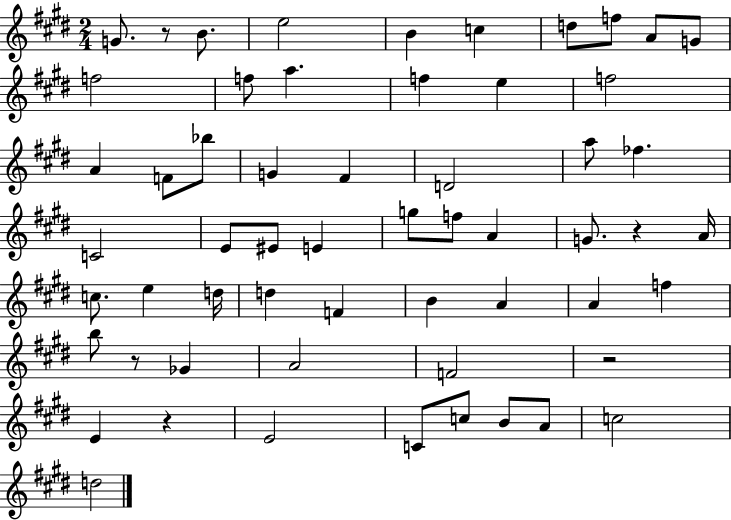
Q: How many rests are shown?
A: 5